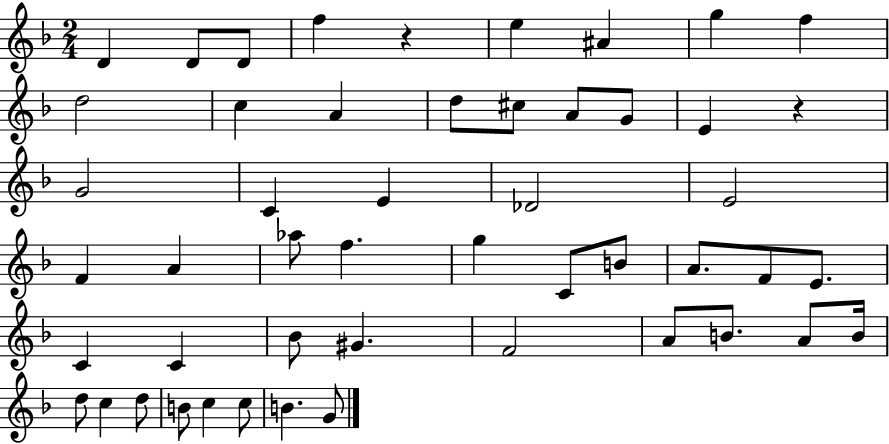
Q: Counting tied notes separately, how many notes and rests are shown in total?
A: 50